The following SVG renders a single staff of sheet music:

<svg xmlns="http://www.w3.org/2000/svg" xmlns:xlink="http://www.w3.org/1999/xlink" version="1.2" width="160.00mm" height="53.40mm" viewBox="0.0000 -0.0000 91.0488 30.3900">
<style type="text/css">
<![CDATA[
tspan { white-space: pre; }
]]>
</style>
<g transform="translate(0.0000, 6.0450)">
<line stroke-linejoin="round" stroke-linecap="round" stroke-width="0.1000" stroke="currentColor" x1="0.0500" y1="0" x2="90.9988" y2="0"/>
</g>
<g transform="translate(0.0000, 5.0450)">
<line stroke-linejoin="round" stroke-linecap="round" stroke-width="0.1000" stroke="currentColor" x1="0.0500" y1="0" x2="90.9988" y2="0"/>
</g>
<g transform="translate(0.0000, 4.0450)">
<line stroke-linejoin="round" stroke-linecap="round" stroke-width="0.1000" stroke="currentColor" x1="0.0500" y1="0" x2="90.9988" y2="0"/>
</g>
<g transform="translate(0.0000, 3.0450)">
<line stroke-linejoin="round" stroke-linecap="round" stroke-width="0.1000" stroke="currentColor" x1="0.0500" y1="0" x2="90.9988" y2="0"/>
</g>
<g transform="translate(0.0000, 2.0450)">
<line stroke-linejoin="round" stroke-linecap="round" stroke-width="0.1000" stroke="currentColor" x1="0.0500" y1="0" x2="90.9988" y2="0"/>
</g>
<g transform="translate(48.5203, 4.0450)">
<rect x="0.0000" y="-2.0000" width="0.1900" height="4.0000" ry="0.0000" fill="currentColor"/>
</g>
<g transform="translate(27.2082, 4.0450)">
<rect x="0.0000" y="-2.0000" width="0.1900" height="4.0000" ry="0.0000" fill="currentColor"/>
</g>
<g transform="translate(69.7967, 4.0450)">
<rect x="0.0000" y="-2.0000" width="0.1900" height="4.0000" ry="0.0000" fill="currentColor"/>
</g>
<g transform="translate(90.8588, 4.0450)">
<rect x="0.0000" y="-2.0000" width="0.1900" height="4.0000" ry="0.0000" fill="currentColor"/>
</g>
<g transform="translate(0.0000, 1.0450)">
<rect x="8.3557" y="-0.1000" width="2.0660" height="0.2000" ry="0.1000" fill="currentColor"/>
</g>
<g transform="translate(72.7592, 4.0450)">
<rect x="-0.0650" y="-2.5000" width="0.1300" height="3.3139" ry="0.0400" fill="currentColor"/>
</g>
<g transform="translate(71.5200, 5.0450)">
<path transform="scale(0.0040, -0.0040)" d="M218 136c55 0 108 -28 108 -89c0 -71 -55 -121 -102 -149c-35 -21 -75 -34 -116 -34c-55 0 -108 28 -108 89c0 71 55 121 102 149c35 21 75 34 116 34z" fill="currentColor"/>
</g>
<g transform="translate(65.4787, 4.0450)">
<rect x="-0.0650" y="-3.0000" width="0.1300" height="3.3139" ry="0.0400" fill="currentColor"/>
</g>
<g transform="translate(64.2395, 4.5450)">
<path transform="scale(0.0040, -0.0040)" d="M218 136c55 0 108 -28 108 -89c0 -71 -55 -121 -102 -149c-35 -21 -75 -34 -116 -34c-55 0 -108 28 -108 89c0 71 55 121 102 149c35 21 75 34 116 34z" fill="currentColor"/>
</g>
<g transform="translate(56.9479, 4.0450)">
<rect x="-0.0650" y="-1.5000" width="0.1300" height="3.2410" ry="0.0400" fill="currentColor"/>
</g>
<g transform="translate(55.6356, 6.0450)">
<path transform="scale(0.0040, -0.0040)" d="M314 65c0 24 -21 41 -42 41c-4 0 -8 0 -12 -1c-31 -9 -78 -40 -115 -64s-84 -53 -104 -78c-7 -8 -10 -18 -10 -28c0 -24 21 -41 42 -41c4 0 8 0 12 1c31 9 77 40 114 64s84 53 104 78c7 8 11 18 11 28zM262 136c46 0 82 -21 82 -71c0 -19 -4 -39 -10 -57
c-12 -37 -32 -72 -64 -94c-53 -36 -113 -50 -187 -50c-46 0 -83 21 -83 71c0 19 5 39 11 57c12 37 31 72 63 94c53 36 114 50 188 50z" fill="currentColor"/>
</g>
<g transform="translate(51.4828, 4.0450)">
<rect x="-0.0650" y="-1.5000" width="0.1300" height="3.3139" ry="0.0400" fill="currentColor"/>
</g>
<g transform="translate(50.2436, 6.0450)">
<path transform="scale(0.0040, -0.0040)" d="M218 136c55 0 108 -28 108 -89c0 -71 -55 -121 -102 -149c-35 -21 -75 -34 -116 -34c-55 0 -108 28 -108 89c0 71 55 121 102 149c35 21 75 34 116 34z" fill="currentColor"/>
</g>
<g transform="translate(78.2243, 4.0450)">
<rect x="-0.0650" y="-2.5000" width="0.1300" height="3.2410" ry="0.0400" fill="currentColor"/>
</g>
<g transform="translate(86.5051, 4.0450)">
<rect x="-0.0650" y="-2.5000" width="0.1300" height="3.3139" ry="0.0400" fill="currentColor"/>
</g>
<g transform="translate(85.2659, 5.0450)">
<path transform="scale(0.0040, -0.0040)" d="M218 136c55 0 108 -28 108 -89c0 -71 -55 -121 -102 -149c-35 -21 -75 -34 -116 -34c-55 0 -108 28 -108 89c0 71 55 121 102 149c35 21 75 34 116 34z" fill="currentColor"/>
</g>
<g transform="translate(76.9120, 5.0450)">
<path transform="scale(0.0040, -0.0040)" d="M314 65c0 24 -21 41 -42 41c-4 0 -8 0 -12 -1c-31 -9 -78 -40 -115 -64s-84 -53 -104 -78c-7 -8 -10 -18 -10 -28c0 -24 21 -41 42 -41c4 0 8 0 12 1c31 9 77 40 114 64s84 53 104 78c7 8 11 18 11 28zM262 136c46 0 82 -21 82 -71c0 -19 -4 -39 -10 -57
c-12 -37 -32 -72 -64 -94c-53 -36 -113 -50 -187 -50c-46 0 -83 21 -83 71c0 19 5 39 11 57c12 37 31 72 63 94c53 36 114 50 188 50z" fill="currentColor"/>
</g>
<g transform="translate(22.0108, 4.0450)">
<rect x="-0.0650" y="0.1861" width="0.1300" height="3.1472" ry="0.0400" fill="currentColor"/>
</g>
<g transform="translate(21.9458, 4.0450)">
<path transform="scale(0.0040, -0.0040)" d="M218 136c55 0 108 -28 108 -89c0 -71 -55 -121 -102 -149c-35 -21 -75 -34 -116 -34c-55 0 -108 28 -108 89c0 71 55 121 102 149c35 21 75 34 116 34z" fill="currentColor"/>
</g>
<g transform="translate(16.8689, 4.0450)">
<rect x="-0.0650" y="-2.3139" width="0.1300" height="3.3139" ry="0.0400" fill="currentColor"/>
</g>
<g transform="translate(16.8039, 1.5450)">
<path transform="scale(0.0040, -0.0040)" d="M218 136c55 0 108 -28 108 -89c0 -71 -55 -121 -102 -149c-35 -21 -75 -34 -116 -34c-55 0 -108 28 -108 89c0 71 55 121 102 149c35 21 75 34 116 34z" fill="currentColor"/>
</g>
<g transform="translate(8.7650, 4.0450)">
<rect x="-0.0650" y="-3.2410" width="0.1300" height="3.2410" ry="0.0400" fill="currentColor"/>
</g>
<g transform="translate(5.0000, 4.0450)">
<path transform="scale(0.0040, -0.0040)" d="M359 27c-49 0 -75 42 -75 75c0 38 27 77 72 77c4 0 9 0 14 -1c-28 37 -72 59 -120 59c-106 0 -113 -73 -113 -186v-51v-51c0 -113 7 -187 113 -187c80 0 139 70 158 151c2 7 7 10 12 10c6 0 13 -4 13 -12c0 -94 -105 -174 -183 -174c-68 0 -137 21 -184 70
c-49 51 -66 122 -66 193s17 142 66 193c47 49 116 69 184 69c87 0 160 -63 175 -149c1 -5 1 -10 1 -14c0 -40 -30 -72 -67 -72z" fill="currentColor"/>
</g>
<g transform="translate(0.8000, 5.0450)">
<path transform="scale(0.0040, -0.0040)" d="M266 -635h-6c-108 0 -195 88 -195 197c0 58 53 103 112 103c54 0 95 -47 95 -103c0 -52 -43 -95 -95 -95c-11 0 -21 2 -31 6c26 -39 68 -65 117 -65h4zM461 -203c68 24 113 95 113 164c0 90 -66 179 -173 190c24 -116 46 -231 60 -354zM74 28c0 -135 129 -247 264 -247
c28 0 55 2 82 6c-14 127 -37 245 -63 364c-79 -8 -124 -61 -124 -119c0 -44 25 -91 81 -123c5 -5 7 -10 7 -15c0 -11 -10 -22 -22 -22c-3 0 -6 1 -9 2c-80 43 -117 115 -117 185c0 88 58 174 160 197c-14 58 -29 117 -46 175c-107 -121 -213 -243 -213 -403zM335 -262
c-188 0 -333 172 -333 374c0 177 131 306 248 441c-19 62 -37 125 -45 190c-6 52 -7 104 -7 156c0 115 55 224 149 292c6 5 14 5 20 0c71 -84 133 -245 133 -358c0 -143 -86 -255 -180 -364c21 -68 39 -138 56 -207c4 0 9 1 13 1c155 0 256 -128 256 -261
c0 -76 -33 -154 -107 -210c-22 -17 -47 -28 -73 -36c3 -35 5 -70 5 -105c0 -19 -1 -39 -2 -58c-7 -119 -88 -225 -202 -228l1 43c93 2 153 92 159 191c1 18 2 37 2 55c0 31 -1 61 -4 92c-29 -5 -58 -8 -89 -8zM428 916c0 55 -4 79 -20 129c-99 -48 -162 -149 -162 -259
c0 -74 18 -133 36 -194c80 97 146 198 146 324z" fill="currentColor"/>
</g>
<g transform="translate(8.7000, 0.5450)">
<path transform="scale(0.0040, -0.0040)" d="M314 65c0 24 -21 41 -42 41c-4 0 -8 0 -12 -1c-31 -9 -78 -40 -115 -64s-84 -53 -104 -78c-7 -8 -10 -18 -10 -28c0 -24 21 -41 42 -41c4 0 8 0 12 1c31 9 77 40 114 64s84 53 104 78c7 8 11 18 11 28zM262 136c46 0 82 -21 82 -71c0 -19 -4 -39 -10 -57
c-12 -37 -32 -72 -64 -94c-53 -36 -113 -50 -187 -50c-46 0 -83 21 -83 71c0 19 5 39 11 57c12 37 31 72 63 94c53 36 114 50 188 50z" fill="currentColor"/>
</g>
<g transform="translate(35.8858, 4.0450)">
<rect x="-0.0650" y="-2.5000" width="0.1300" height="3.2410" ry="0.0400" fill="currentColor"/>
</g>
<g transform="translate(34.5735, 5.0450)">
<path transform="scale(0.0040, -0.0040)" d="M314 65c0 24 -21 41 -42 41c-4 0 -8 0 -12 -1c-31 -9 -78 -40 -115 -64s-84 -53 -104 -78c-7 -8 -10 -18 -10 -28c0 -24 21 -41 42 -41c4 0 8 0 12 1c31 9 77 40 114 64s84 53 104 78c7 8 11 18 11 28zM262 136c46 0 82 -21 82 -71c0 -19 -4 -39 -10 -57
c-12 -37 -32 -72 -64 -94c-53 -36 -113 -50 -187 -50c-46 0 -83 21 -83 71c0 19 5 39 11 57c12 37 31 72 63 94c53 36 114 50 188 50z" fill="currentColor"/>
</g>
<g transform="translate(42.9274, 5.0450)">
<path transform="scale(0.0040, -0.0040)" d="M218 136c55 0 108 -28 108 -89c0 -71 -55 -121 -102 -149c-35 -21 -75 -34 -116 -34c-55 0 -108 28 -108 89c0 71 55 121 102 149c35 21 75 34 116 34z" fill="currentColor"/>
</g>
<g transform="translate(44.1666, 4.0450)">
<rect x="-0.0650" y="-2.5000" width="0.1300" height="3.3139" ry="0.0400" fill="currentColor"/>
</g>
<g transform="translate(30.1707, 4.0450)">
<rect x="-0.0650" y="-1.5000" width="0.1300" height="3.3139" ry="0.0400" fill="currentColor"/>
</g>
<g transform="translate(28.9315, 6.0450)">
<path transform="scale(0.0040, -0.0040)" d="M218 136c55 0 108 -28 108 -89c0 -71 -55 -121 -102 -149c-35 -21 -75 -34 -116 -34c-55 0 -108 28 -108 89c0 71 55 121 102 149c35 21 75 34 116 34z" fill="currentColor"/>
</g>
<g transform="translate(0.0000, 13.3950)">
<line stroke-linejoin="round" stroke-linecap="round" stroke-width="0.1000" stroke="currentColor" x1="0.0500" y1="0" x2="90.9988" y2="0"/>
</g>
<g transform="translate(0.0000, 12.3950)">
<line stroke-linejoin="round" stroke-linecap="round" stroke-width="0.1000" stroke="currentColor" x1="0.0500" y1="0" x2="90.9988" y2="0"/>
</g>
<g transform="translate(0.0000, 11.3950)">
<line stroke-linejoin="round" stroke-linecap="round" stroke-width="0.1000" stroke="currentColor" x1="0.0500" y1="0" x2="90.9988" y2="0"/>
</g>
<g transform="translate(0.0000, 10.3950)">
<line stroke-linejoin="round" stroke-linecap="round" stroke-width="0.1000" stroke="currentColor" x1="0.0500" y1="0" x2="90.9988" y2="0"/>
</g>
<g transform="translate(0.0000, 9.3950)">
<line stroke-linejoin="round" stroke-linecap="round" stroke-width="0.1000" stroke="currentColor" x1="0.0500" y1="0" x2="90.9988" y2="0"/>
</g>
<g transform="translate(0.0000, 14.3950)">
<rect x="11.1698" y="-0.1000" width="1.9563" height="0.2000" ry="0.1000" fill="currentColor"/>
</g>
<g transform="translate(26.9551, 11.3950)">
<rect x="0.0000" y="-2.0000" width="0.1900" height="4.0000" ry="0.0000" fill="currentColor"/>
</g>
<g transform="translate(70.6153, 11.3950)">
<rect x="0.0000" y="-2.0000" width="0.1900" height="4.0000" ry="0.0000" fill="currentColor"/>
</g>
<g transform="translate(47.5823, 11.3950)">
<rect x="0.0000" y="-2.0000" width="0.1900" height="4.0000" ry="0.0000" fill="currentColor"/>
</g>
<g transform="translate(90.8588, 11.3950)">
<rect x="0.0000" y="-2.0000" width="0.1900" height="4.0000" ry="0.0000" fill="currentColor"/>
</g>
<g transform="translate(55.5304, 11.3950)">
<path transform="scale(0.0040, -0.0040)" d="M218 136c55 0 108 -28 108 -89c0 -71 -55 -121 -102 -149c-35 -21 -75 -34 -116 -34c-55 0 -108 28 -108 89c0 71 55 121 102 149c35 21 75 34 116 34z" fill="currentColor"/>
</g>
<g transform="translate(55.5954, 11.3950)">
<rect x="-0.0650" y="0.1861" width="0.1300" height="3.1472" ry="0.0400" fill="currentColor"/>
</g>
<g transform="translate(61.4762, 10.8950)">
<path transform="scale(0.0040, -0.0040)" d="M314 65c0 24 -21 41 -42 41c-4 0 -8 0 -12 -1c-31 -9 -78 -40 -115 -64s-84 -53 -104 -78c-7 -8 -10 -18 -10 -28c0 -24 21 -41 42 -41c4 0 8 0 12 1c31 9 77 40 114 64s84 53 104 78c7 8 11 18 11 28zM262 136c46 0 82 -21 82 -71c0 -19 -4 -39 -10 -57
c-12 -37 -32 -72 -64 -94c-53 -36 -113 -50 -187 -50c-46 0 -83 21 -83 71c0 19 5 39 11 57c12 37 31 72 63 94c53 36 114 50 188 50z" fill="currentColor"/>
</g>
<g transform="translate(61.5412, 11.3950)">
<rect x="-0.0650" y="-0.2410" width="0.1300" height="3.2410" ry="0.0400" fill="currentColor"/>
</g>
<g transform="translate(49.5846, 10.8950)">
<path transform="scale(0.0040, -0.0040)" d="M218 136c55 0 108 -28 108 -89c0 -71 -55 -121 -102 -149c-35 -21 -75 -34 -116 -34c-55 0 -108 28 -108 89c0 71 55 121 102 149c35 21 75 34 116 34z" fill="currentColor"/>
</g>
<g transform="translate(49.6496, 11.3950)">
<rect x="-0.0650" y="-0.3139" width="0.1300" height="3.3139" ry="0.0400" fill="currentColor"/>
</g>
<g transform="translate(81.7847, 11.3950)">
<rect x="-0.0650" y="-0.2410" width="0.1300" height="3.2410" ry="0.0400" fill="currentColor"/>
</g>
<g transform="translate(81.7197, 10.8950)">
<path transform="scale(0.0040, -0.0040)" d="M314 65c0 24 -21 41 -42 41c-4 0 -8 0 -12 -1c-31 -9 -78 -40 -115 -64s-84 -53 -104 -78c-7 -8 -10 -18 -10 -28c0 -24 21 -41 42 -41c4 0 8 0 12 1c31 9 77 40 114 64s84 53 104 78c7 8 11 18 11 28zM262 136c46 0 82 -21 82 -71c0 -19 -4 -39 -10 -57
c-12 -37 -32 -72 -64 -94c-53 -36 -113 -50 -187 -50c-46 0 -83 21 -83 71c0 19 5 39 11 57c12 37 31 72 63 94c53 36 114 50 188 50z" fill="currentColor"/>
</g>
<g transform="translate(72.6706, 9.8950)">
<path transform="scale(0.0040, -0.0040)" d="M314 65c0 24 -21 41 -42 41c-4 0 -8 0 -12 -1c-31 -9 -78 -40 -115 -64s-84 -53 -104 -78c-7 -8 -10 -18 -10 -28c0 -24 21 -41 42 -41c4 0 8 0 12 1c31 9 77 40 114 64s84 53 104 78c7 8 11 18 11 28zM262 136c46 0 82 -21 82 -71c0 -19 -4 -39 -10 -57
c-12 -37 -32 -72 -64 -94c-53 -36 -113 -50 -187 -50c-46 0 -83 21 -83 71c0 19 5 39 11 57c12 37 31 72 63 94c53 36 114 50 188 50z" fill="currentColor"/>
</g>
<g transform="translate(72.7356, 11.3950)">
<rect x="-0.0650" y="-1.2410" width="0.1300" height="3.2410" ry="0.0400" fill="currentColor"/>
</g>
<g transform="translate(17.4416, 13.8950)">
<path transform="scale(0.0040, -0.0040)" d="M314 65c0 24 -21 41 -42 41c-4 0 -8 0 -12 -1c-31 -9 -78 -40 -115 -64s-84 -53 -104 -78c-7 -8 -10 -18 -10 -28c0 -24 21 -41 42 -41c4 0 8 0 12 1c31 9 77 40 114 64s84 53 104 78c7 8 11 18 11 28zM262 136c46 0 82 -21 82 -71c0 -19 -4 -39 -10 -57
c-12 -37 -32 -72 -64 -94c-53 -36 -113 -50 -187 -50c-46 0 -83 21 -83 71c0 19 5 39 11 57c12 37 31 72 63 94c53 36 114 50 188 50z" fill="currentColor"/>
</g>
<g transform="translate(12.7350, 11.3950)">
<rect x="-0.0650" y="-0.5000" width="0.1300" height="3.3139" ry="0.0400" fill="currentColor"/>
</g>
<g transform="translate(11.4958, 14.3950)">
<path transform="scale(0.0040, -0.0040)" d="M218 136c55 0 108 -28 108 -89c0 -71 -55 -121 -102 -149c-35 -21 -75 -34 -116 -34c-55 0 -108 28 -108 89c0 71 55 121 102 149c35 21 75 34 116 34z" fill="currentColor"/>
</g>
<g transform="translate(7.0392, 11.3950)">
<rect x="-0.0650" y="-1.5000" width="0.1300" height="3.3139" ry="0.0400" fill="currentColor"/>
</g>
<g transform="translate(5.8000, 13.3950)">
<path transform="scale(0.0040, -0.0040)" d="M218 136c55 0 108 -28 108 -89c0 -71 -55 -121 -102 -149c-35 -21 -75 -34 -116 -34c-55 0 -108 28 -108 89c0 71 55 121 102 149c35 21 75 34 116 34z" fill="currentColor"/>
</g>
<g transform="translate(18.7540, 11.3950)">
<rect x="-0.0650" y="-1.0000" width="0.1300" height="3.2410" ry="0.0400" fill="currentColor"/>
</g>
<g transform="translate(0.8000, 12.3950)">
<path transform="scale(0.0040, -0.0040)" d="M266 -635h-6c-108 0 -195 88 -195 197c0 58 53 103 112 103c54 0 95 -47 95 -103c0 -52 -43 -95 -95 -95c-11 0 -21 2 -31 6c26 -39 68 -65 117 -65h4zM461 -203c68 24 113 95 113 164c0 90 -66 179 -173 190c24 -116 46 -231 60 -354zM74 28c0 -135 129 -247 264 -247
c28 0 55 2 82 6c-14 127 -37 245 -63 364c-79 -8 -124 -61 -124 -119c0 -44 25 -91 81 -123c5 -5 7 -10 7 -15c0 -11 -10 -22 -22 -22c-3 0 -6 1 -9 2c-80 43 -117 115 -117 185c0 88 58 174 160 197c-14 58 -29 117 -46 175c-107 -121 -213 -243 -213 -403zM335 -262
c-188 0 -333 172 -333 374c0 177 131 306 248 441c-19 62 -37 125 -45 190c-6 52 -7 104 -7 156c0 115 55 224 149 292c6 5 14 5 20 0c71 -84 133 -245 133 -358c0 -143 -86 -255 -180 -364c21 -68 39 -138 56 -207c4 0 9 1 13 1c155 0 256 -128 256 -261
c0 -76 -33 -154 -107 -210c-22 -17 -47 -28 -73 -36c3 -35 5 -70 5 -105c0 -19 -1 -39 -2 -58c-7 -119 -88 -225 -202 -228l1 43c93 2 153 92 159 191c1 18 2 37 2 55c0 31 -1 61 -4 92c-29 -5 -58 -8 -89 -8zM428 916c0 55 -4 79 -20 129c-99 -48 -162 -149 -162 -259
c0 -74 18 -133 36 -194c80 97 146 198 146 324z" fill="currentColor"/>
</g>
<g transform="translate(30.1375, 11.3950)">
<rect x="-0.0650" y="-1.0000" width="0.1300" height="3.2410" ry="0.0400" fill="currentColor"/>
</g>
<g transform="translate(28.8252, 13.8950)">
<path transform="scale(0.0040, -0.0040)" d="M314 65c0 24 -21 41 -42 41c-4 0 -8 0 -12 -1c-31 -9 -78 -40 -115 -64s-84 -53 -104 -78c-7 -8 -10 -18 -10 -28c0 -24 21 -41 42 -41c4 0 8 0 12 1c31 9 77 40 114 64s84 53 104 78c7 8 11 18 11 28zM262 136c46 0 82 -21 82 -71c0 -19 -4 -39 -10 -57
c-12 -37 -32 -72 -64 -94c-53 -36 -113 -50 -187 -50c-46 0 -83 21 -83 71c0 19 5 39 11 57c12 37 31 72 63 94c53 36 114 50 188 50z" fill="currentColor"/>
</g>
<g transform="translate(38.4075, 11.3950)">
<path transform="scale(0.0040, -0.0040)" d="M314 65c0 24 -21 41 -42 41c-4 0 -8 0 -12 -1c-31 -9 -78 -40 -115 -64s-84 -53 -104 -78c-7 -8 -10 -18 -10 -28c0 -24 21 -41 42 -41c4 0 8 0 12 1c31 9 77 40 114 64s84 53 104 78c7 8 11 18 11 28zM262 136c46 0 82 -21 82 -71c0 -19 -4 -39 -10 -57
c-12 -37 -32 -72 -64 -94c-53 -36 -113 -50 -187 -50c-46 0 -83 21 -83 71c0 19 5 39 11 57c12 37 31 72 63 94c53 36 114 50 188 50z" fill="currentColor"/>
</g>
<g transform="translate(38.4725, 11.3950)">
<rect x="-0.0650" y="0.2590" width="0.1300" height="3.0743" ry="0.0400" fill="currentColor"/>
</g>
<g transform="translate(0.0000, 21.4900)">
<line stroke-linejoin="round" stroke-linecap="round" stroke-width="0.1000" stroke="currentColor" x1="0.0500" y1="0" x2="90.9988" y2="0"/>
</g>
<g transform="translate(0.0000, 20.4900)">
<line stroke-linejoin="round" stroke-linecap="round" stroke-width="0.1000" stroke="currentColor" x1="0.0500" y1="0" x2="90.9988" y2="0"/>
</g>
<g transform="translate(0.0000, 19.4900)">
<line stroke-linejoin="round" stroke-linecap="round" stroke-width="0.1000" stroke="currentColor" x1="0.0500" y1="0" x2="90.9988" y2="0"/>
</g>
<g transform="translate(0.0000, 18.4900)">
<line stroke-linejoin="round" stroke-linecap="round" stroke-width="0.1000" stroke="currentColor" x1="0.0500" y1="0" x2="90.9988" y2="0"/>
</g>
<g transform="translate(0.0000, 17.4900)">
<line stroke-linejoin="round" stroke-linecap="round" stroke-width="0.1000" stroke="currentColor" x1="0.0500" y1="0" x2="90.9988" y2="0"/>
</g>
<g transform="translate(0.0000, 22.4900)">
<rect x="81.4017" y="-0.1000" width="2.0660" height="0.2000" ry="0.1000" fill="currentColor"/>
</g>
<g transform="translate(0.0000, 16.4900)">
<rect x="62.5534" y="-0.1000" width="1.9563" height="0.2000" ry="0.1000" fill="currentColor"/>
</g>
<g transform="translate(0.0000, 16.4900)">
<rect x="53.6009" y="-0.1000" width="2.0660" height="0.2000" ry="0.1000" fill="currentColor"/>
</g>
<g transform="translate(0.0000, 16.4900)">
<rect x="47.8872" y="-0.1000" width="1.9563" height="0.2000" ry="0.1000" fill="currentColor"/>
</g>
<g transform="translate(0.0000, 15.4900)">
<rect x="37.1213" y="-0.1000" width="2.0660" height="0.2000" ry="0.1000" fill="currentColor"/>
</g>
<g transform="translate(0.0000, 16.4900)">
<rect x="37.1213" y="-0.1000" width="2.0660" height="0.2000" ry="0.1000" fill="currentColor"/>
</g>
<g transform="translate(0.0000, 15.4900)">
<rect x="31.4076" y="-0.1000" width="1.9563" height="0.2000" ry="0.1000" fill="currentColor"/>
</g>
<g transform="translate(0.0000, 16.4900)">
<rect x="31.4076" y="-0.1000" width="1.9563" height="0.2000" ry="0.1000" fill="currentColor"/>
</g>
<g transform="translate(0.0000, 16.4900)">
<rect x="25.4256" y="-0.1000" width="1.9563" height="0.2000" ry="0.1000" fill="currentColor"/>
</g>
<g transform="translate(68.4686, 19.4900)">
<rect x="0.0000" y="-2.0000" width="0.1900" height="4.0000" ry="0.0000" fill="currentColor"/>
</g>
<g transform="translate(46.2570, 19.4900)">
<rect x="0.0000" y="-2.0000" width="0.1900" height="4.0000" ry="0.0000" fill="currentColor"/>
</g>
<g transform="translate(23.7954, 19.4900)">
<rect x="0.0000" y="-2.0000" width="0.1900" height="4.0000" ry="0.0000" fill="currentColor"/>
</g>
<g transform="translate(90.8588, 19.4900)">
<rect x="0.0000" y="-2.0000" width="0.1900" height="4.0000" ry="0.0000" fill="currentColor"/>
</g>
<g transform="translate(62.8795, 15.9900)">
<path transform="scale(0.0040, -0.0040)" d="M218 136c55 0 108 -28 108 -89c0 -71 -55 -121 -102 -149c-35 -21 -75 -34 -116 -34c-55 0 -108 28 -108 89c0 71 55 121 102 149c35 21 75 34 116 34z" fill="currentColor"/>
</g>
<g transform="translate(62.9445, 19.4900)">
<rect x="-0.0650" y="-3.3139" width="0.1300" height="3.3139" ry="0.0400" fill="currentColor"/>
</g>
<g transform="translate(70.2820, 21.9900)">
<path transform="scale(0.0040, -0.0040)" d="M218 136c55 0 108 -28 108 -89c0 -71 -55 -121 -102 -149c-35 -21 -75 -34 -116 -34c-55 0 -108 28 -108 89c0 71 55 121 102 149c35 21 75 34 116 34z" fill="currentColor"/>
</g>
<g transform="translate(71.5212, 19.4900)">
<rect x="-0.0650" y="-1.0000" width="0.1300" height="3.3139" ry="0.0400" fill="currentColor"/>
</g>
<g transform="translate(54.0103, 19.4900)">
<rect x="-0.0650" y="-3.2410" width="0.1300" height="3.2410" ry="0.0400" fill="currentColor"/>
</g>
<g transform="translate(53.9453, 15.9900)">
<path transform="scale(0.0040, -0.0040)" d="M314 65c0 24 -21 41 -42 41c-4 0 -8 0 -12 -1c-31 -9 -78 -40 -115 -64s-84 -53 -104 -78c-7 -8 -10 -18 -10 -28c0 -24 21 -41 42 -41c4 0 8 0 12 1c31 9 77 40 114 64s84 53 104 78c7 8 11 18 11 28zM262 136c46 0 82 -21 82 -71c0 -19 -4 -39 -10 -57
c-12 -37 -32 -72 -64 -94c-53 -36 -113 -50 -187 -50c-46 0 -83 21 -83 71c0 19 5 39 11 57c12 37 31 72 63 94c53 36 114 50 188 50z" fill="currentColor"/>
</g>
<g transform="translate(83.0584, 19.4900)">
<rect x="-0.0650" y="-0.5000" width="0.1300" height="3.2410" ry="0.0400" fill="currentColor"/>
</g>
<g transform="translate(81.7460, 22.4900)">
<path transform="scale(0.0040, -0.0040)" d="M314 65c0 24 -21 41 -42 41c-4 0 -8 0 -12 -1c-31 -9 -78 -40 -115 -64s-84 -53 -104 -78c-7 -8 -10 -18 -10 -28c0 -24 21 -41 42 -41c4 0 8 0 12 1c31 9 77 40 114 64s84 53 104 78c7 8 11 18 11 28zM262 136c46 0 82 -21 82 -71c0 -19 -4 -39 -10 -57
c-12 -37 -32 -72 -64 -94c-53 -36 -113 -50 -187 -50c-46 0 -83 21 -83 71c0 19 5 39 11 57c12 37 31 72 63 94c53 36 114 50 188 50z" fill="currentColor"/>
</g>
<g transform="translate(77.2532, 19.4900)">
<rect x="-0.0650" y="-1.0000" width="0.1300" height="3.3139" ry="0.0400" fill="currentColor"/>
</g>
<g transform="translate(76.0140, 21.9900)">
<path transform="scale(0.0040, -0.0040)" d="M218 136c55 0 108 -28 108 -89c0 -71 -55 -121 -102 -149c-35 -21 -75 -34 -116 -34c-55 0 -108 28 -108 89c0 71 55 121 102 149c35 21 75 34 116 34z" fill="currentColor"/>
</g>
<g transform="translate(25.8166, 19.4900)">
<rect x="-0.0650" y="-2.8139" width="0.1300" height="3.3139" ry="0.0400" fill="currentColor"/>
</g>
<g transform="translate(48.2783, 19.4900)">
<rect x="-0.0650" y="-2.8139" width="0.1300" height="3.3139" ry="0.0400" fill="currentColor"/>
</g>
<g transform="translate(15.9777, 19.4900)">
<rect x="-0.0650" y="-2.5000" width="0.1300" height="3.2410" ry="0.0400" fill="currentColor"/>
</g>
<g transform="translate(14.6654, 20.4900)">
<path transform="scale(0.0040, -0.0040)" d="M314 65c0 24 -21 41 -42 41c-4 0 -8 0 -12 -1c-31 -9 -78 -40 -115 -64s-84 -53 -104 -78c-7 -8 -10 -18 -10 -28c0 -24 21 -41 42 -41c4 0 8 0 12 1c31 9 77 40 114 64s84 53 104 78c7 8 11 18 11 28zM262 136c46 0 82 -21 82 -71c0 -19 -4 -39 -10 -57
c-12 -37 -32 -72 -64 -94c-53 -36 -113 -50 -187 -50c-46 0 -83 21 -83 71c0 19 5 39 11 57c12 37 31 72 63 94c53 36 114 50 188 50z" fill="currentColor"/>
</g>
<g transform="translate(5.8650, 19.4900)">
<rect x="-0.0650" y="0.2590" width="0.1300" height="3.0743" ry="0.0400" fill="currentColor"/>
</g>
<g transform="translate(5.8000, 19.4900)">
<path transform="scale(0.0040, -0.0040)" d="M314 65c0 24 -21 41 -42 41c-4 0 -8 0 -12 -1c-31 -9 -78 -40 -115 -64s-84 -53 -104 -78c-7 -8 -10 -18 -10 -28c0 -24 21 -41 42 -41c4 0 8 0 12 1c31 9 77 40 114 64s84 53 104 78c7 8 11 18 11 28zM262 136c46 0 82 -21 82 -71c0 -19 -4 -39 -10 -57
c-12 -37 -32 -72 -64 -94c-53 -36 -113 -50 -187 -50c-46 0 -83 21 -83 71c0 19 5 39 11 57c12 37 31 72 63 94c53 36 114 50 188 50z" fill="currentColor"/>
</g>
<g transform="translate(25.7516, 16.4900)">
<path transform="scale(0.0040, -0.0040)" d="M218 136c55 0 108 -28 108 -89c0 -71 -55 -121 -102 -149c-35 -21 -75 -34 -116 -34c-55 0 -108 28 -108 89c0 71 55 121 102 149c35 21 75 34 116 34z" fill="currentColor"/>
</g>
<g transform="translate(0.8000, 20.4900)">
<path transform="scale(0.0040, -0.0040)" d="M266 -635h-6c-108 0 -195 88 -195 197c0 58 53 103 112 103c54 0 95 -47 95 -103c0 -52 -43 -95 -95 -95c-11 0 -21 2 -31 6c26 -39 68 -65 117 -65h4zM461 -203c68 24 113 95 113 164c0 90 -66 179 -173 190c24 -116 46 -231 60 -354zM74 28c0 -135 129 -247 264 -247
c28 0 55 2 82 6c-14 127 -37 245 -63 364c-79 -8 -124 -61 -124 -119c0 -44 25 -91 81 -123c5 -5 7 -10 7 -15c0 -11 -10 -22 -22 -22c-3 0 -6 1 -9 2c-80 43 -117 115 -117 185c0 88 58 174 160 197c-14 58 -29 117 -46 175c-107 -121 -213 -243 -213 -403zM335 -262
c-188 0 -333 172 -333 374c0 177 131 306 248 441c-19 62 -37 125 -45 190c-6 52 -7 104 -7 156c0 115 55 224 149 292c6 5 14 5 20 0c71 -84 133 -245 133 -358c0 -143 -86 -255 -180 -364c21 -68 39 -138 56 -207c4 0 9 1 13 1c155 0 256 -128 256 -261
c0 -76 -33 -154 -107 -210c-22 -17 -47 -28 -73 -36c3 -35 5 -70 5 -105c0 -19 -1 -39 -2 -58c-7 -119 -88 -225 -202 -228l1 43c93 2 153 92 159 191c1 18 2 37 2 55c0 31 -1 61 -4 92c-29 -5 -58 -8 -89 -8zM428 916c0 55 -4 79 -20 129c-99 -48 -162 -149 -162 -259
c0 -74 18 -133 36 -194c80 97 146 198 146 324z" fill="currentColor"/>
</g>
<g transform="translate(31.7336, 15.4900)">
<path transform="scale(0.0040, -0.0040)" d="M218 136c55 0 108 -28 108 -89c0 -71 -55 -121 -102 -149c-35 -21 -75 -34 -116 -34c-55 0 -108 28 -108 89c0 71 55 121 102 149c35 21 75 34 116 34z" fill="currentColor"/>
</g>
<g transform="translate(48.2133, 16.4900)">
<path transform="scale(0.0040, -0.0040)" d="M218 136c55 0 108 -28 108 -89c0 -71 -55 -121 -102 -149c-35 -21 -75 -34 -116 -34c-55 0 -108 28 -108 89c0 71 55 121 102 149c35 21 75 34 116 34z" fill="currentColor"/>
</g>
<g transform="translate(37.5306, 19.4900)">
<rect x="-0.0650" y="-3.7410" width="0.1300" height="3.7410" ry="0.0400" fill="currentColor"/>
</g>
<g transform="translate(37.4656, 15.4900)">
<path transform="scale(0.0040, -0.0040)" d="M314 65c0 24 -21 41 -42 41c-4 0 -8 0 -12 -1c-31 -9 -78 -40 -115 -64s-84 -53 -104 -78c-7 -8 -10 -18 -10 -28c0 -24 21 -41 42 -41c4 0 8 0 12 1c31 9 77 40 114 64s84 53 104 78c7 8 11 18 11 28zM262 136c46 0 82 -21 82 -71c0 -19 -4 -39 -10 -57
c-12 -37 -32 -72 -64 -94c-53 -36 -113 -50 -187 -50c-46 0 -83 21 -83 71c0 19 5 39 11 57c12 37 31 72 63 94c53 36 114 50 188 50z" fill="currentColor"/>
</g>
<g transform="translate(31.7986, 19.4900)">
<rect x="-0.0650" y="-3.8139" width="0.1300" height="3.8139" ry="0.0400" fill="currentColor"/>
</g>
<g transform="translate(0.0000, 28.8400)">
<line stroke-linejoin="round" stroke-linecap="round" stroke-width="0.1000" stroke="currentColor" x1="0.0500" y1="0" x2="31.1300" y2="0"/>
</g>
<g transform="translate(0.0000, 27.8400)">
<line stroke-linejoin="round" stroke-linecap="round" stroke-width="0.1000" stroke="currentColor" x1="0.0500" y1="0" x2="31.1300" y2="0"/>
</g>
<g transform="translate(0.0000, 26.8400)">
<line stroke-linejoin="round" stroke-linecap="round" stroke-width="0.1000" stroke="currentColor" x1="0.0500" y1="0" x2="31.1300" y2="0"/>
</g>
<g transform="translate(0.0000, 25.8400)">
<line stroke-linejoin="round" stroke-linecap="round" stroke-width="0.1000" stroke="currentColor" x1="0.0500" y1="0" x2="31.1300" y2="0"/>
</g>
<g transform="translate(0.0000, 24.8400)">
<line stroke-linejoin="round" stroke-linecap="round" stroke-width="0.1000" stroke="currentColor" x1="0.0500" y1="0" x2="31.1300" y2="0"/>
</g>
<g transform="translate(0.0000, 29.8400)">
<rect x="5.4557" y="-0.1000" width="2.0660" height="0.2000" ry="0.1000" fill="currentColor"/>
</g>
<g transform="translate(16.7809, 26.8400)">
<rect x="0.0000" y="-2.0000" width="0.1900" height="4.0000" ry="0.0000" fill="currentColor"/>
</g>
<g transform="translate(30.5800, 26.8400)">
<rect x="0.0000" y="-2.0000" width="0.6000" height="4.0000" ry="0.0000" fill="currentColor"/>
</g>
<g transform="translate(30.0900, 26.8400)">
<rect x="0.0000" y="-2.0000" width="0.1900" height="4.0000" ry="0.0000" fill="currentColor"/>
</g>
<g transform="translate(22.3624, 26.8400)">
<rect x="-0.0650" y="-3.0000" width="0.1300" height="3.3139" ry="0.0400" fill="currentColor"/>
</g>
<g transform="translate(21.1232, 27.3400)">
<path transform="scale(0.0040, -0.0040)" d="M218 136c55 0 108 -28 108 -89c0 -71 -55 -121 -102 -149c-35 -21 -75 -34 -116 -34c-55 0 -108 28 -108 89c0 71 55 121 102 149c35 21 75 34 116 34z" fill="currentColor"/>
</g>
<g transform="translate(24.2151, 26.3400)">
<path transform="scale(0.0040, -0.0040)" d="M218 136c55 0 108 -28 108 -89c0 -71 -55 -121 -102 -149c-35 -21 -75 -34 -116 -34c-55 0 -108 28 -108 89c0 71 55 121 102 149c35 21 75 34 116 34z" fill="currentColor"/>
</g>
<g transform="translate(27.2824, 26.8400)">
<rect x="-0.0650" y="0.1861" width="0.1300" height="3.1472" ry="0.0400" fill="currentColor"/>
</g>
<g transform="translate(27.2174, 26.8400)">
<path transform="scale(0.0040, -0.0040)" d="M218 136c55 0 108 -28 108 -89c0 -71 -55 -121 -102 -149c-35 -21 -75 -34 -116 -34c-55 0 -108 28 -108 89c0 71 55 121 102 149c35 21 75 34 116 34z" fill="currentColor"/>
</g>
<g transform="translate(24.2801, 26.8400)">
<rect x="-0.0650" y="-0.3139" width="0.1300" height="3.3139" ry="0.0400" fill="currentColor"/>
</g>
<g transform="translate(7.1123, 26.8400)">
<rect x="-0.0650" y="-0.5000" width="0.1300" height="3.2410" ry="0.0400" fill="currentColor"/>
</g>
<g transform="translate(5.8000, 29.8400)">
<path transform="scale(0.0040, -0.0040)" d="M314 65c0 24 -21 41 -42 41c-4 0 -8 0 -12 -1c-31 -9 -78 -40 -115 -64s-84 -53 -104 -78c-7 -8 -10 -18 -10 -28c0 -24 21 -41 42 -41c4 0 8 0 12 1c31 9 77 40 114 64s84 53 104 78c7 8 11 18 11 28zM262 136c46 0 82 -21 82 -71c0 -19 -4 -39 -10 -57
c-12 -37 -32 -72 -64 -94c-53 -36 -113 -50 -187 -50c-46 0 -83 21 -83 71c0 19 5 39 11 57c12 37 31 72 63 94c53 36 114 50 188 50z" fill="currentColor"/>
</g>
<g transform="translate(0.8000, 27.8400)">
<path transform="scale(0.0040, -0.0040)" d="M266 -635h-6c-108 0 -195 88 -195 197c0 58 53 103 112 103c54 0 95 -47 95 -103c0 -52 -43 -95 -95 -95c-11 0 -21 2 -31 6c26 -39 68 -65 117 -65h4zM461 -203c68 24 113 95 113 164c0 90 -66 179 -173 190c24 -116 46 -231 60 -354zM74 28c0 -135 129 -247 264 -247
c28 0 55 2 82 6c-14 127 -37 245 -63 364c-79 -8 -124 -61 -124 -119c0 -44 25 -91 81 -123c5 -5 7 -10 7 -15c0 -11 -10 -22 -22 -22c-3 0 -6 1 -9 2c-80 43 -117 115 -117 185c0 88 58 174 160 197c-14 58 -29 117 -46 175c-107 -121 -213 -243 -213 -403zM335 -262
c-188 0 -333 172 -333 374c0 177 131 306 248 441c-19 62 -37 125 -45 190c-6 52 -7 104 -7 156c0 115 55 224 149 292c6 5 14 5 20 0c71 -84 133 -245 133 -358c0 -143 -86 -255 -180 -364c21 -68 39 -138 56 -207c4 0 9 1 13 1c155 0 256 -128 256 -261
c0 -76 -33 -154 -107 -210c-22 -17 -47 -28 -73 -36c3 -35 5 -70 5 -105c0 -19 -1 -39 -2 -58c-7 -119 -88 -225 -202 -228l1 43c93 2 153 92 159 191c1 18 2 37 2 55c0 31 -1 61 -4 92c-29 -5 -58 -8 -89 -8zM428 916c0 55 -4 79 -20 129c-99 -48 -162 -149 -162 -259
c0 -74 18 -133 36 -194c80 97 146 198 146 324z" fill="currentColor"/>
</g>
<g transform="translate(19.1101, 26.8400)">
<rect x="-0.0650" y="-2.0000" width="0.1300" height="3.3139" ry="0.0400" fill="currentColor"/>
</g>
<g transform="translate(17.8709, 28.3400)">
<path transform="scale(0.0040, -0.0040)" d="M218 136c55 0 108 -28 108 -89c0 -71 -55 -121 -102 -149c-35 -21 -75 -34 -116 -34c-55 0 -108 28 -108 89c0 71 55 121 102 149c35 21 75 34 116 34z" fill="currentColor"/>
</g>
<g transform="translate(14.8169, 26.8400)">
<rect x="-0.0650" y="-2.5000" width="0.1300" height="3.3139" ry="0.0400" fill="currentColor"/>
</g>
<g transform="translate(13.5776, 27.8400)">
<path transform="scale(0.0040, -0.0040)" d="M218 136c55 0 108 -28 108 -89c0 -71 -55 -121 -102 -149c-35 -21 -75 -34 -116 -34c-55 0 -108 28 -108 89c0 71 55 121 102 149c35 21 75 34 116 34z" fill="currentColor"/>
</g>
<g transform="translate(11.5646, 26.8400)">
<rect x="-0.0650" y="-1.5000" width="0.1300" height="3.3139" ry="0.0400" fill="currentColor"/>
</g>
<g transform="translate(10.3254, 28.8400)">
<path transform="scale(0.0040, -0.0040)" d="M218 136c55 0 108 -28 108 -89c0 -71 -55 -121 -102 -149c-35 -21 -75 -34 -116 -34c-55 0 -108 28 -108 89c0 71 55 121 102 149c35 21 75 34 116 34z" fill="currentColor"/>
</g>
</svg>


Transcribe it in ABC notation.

X:1
T:
M:C
L:1/8
K:C
b4 g2 B2 | E2 G4 G2 | E2 E4 A2 | G2 G4 G2 |
E2 C2 D4 | D4 B4 | c2 B2 c4 | e4 c4 |
B4 G4 | a2 c'2 c'4 | a2 b4 b2 | D2 D2 C4 |
C4 E2 G2 | F2 A2 c2 B2 |]